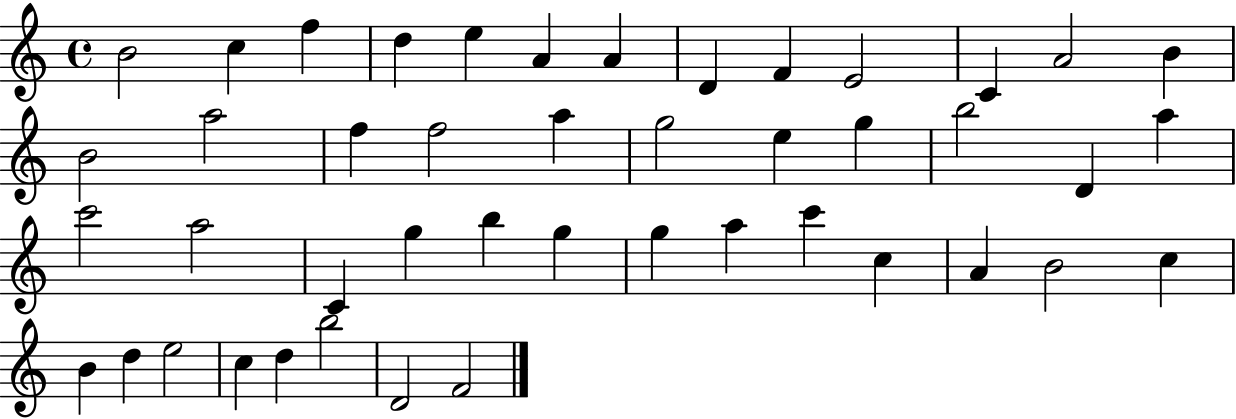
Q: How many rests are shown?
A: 0